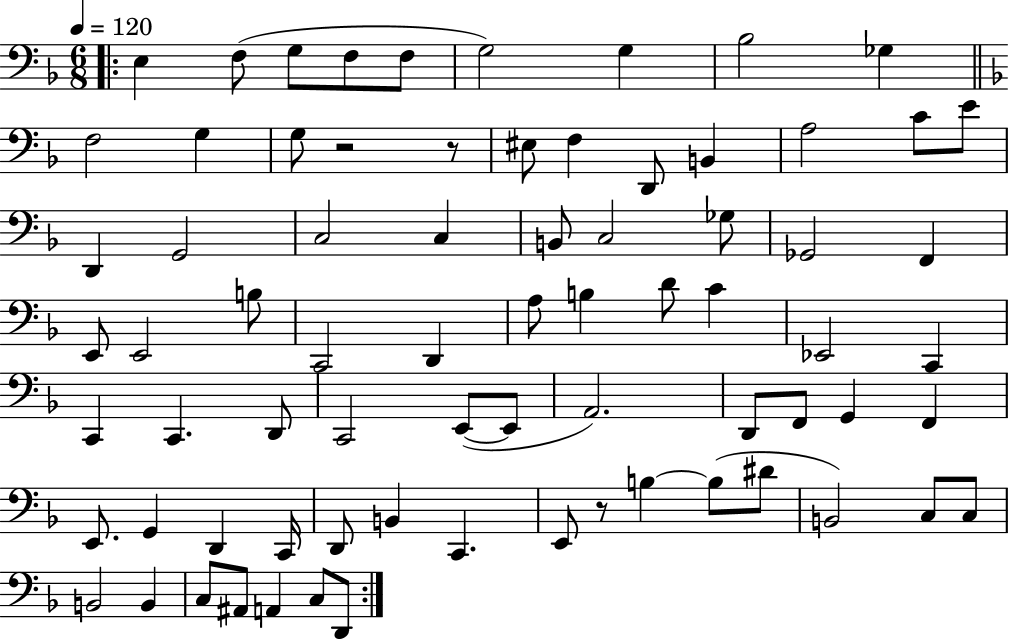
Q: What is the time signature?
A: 6/8